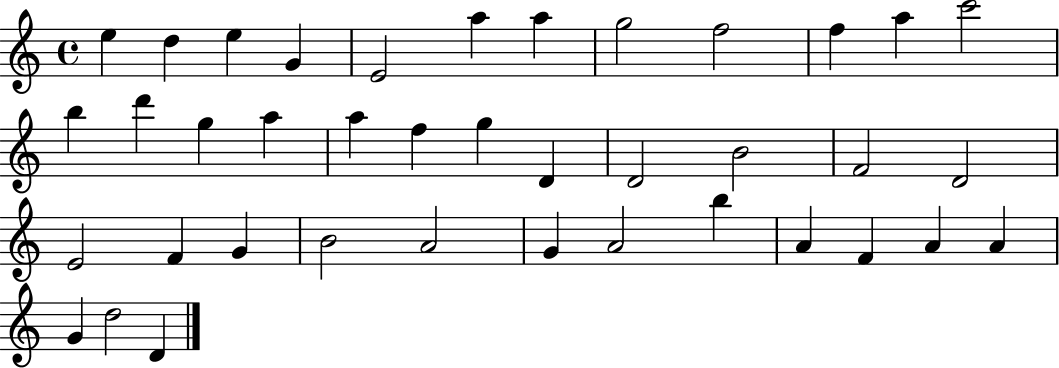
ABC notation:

X:1
T:
M:C
L:1/8
K:C
e2 d2 e2 G2 | E4 a2 a2 | g4 f4 | f2 a2 c'4 |
b2 d'2 g2 a2 | a2 f2 g2 D2 | D4 B4 | F4 D4 |
E4 F2 G2 | B4 A4 | G2 A4 b2 | A2 F2 A2 A2 |
G2 d4 D2 |]